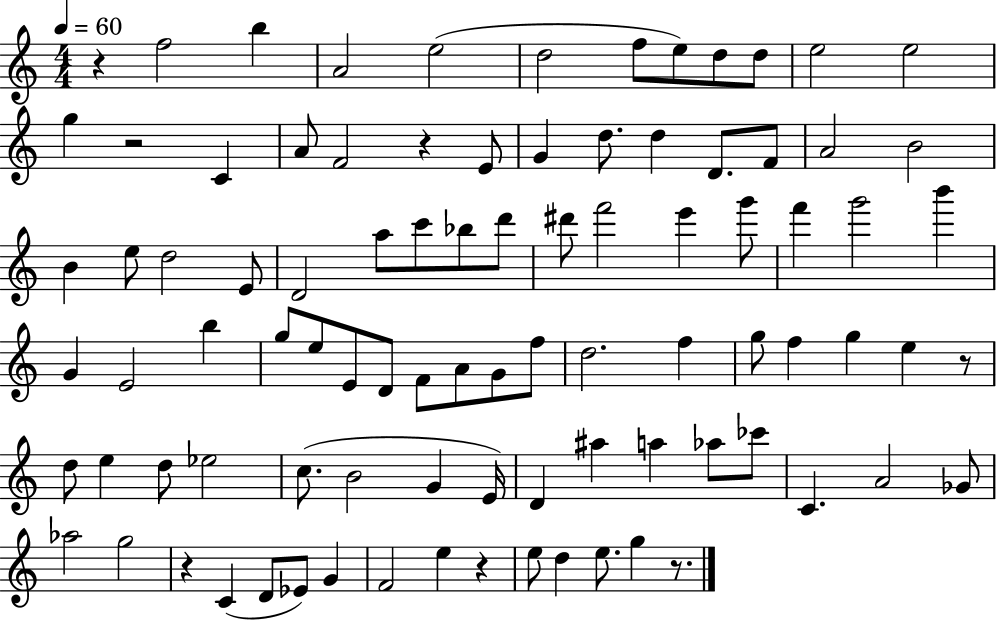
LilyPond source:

{
  \clef treble
  \numericTimeSignature
  \time 4/4
  \key c \major
  \tempo 4 = 60
  r4 f''2 b''4 | a'2 e''2( | d''2 f''8 e''8) d''8 d''8 | e''2 e''2 | \break g''4 r2 c'4 | a'8 f'2 r4 e'8 | g'4 d''8. d''4 d'8. f'8 | a'2 b'2 | \break b'4 e''8 d''2 e'8 | d'2 a''8 c'''8 bes''8 d'''8 | dis'''8 f'''2 e'''4 g'''8 | f'''4 g'''2 b'''4 | \break g'4 e'2 b''4 | g''8 e''8 e'8 d'8 f'8 a'8 g'8 f''8 | d''2. f''4 | g''8 f''4 g''4 e''4 r8 | \break d''8 e''4 d''8 ees''2 | c''8.( b'2 g'4 e'16) | d'4 ais''4 a''4 aes''8 ces'''8 | c'4. a'2 ges'8 | \break aes''2 g''2 | r4 c'4( d'8 ees'8) g'4 | f'2 e''4 r4 | e''8 d''4 e''8. g''4 r8. | \break \bar "|."
}